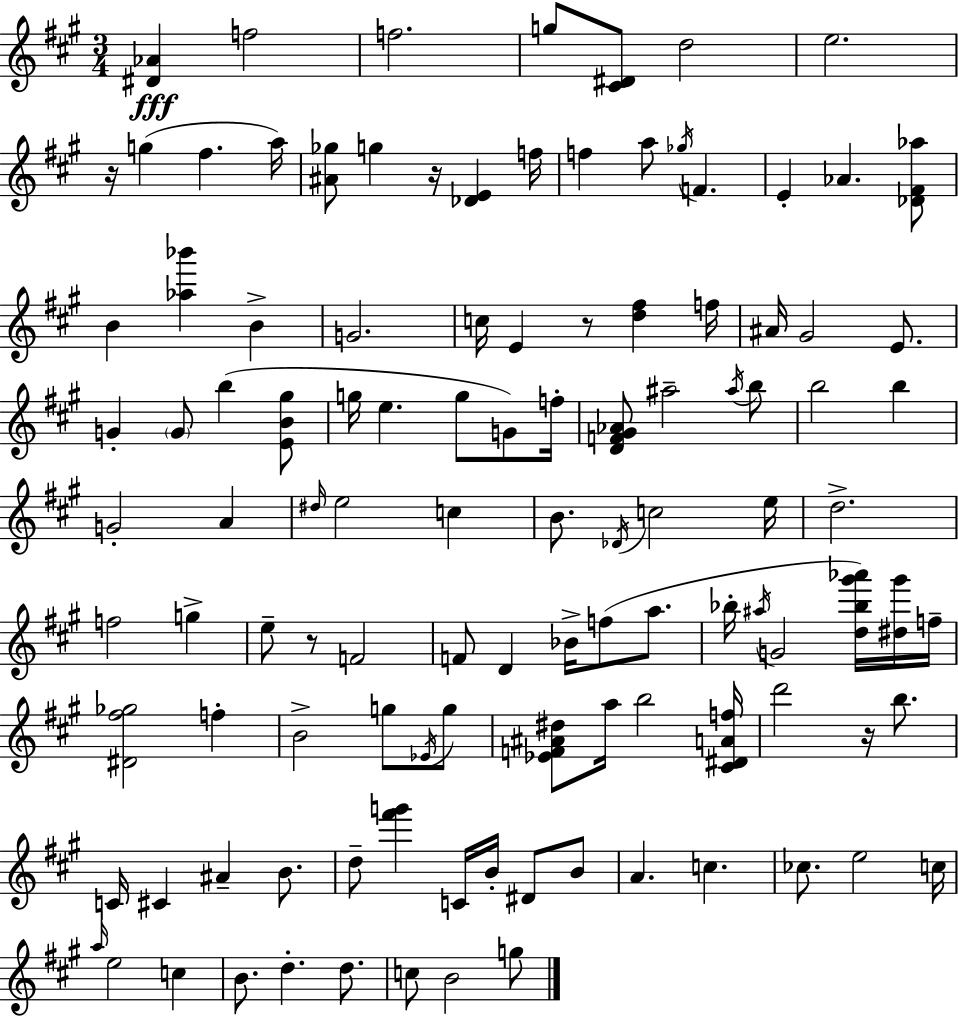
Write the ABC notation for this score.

X:1
T:
M:3/4
L:1/8
K:A
!fff![^D_A]2 =f4 | =f6 | =g [C^D] =d4 | e6 |
z/2 (=g2 f3 a/2) | [^A_g] =g2 z/2 [_DE]2 =f/2 | =f2 a {/_g/2} =F3 | .E2 _A3 [_DF_a] |
B2 [_a_b']2 !accent!=B2 | =G6 | =c/2 E2 z [df]2 =f/2 | ^A/2 G4 E3/2 |
.=G2 =G (b2 [EB^g] | =g/2 e3 =g =G) .=f/2 | [D=FG_A] !tenuto!^a4 {/^a/2} b | b4 b2 |
.=G4 A2 | {^d/2} e4 =c2 | B3/2 {/_D/2} =c4 e/2 | !accent!d6 |
=f4 !accent!=g2 | !tenuto!e z =F4 | =F D2 !accent!_B/2 (=f a3/2 | ._b/2 {/^a/2} =G4 [d_b^g'_a']/2) [^d^g']/2 !tenuto!=f/2 |
[^Df_g]4 .=f2 | !accent!B4 =g {/_E/2} =g | [_E=F^A^d] =a/2 b4 [C^D=A=f]/2 | d'4 z/2 b3/2 |
=C/2 ^C2 !tenuto!^A2 B3/2 | !tenuto!d [f'=g']2 =C/2 .B/2 ^D B | A3 =c3 | _c3/2 e4 =c/2 |
{a/2} e4 =c2 | B3/2 .d3 d3/2 | =c B4 =g |]